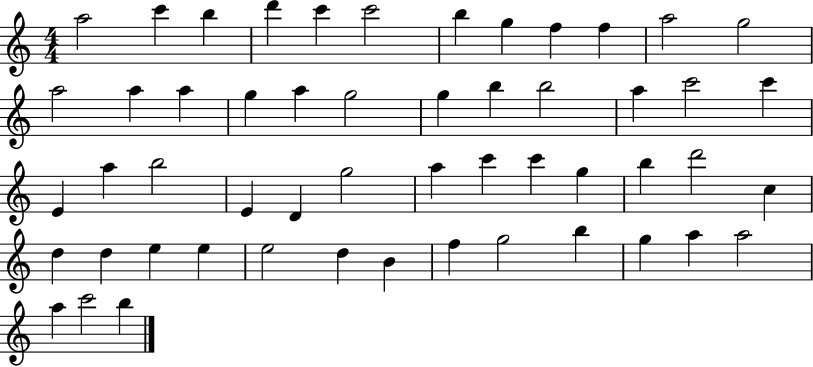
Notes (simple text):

A5/h C6/q B5/q D6/q C6/q C6/h B5/q G5/q F5/q F5/q A5/h G5/h A5/h A5/q A5/q G5/q A5/q G5/h G5/q B5/q B5/h A5/q C6/h C6/q E4/q A5/q B5/h E4/q D4/q G5/h A5/q C6/q C6/q G5/q B5/q D6/h C5/q D5/q D5/q E5/q E5/q E5/h D5/q B4/q F5/q G5/h B5/q G5/q A5/q A5/h A5/q C6/h B5/q